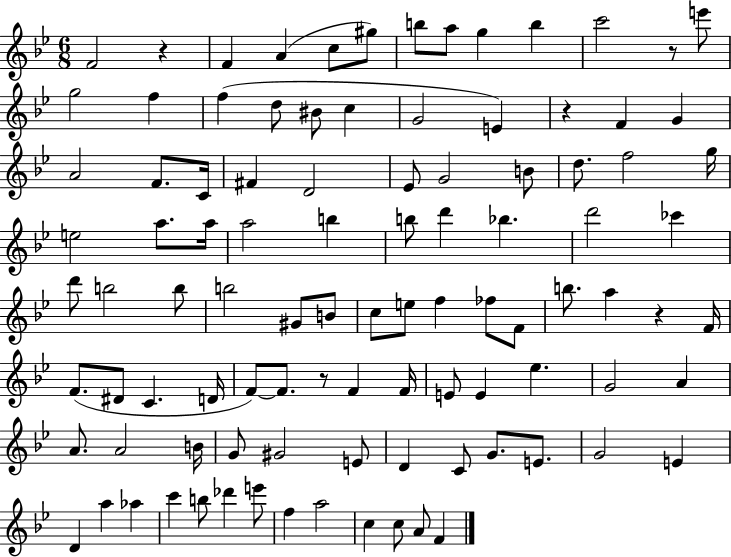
X:1
T:
M:6/8
L:1/8
K:Bb
F4 z2 | F2 (A2 c ^g) | =b a g2 =b2 | c'4 z =e' |
g4 f2 | (f2 d ^B c2 | G4 =E2) | z2 F2 G2 |
A4 F3/2 C/2 | ^F2 D4 | E G4 =B | d3/2 f4 g/2 |
=e4 a3/2 a/2 | a4 =b2 | =b d'2 _b3 | d'4 _c'2 |
d' =b4 =b | =b4 ^G =B | c =e f2 _f =F | =b3/2 a2 z2 F/2 |
(F3/2 ^D C3 =D/2 | F-) F3/2 z F2 F/2 | =E =E2 _e3 | G4 A2 |
A3/2 A4 =B/2 | G ^G4 =E | D2 C G3/2 =E3/2 | G4 =E2 |
D2 a2 _a2 | c'2 =b _d'2 =e' | f2 a4 | c2 c A F2 |]